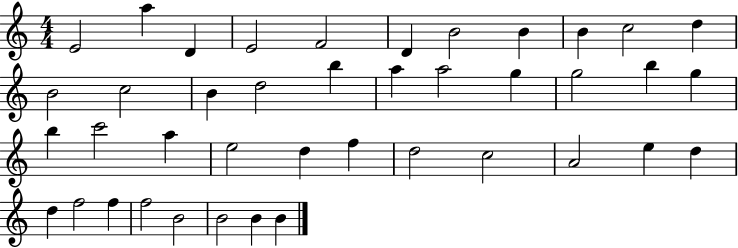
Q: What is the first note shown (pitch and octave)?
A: E4